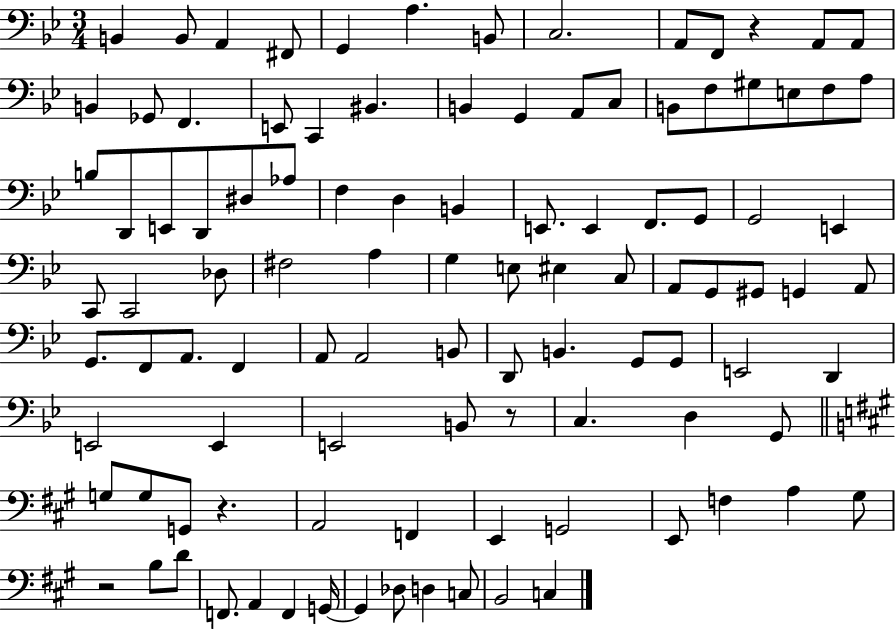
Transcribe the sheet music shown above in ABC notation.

X:1
T:
M:3/4
L:1/8
K:Bb clef=bass
=B,,2 =B,, A,,2 ^F,, | G,,2 A,3 =B,, | C,6 | A,, F,, z2 A,, A,, |
=B,,2 _G,, F,,3 | =E,, C,,2 ^B,,3 | =B,,2 G,,2 A,, C, | =B,, F, ^G, =E, F, A, |
=B, D,, =E,, D,, ^D, _A, | F,2 D,2 =B,,2 | =E,,3/2 =E,,2 F,,3/2 G,, | G,,4 =E,,2 |
C,, C,,4 _D, | ^F,4 A,2 | G,2 =E, ^E,2 C, | A,, G,, ^G,, =G,,2 A,, |
G,,3/2 F,, A,,3/2 F,,2 | A,, A,,4 =B,, | D,, =B,,3 G,, G,, | =E,,4 D,,2 |
=E,,4 =E,,2 | =E,,4 =B,, z | C,3 D,2 G,, ||
K:A clef=bass
=G, =G, =G,, z3 | A,,4 =F,,2 | E,,2 =G,,4 | E,, =F,2 A,2 G, |
z4 B, D | =F,,3/2 A,,2 =F,,2 =G,,/2- | =G,,2 _D, =D,2 =C, | B,,4 =C,2 |]